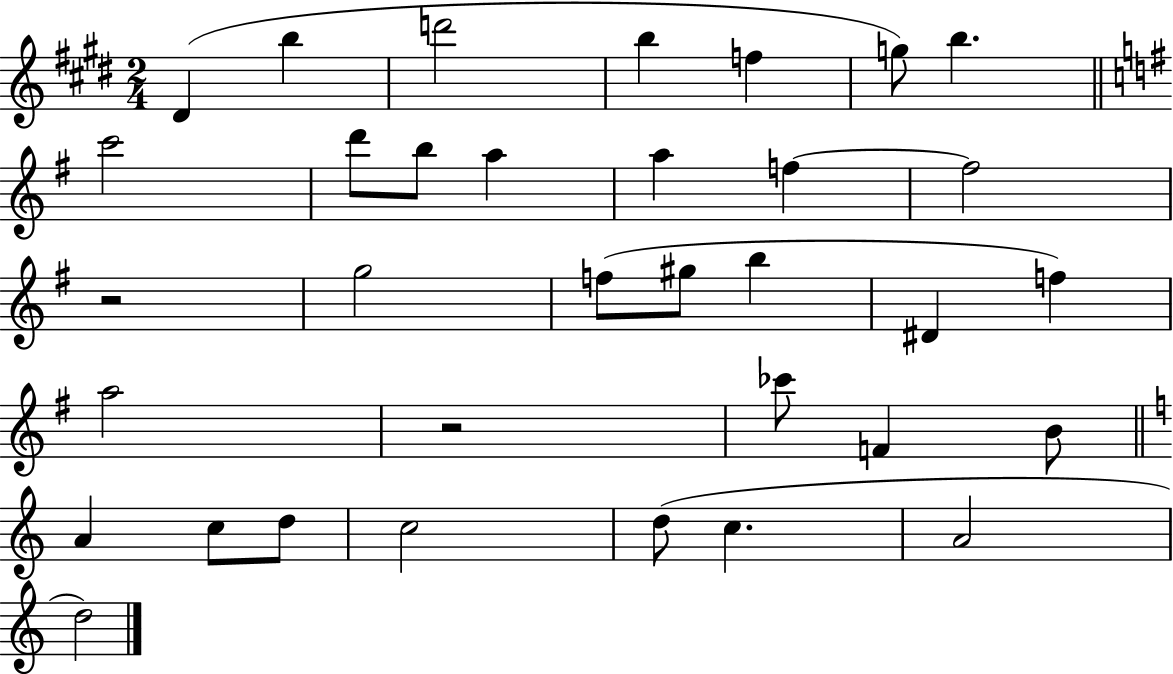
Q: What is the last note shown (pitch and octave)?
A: D5